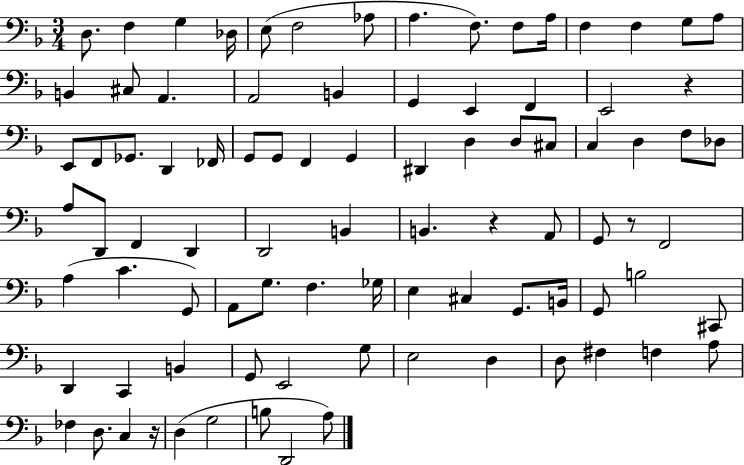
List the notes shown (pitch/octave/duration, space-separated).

D3/e. F3/q G3/q Db3/s E3/e F3/h Ab3/e A3/q. F3/e. F3/e A3/s F3/q F3/q G3/e A3/e B2/q C#3/e A2/q. A2/h B2/q G2/q E2/q F2/q E2/h R/q E2/e F2/e Gb2/e. D2/q Fb2/s G2/e G2/e F2/q G2/q D#2/q D3/q D3/e C#3/e C3/q D3/q F3/e Db3/e A3/e D2/e F2/q D2/q D2/h B2/q B2/q. R/q A2/e G2/e R/e F2/h A3/q C4/q. G2/e A2/e G3/e. F3/q. Gb3/s E3/q C#3/q G2/e. B2/s G2/e B3/h C#2/e D2/q C2/q B2/q G2/e E2/h G3/e E3/h D3/q D3/e F#3/q F3/q A3/e Fb3/q D3/e. C3/q R/s D3/q G3/h B3/e D2/h A3/e